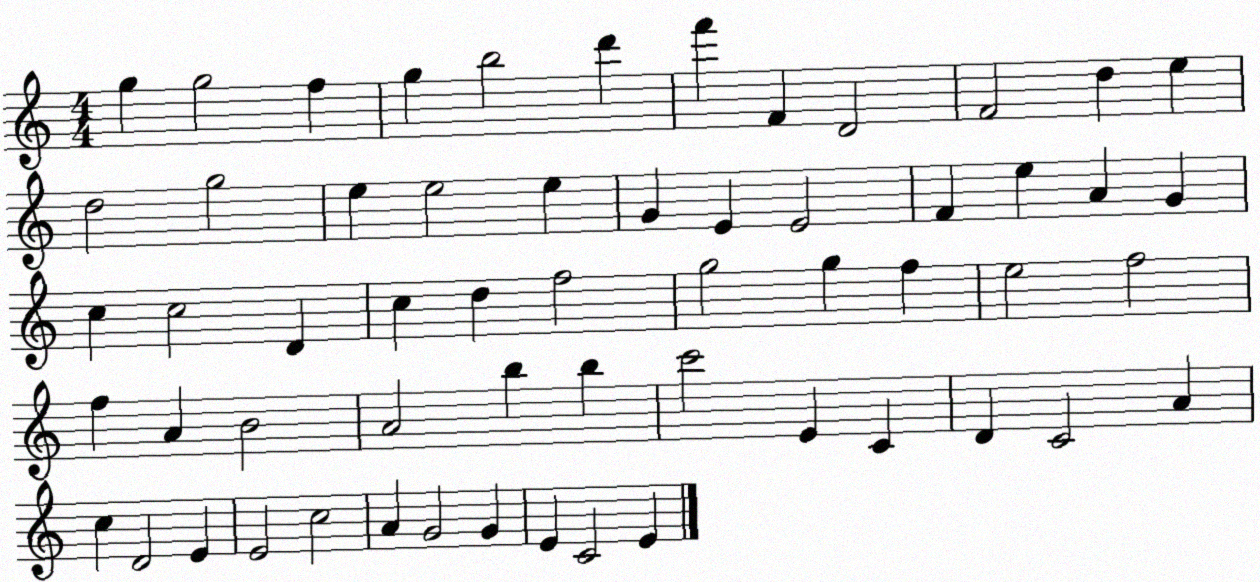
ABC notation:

X:1
T:
M:4/4
L:1/8
K:C
g2 g4 f2 | g2 b4 d'2 | f'2 F2 D4 | F4 d2 e2 |
d4 g4 | e2 e4 e2 | G2 E2 E4 | F2 e2 A2 G2 |
c2 c4 D2 | c2 d2 f4 | g4 g2 f2 | e4 f4 |
f2 A2 B4 | A4 b2 b2 | c'4 E2 C2 | D2 C4 A2 |
c2 D4 E2 | E4 c4 | A2 G4 G2 | E2 C4 E2 |]